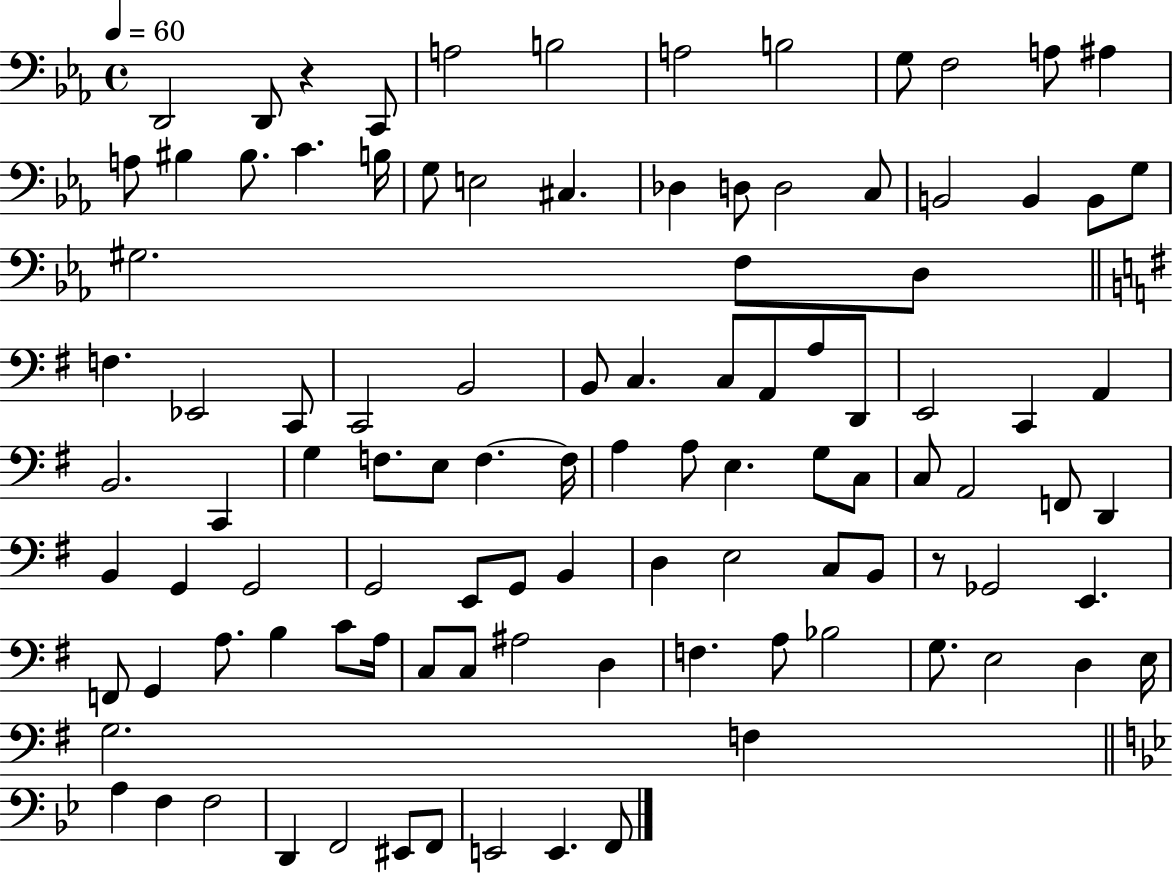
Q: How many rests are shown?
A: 2